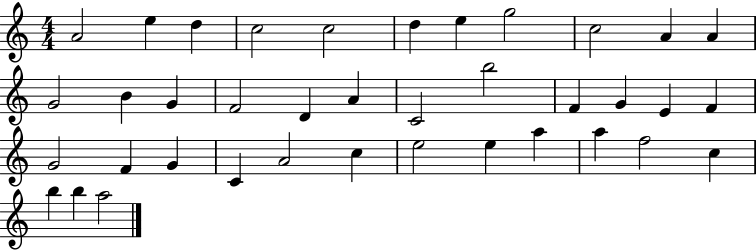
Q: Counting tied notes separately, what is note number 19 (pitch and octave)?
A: B5